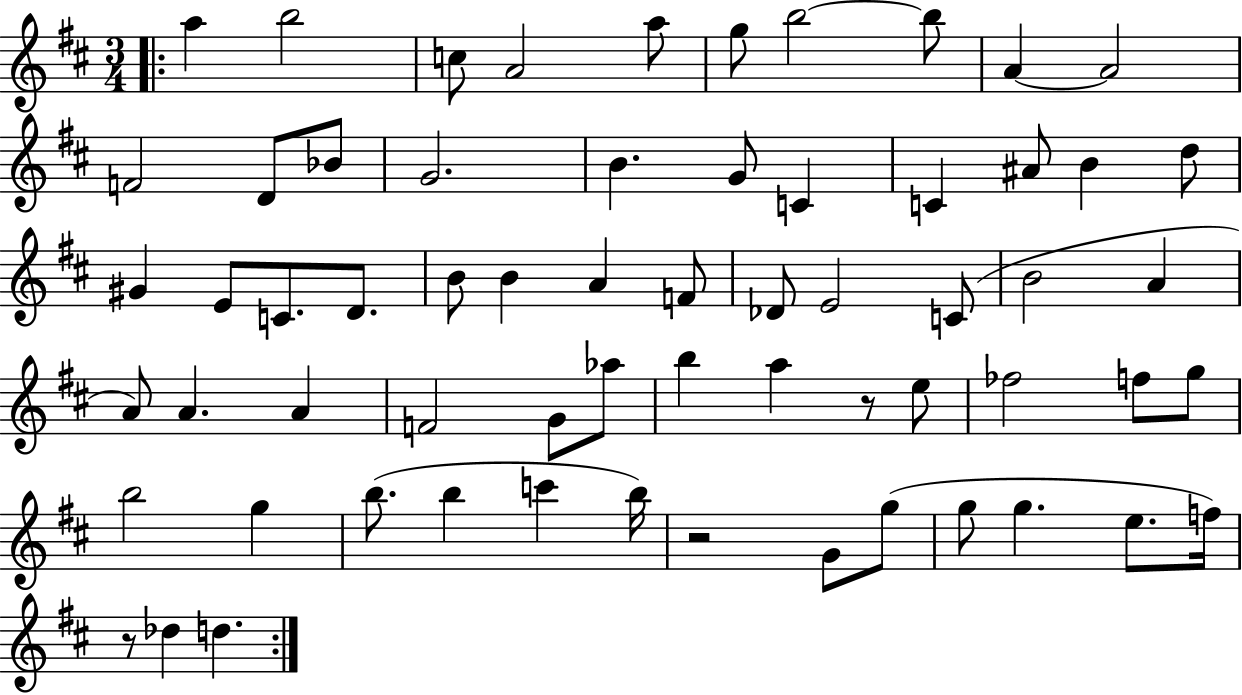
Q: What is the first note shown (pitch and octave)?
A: A5